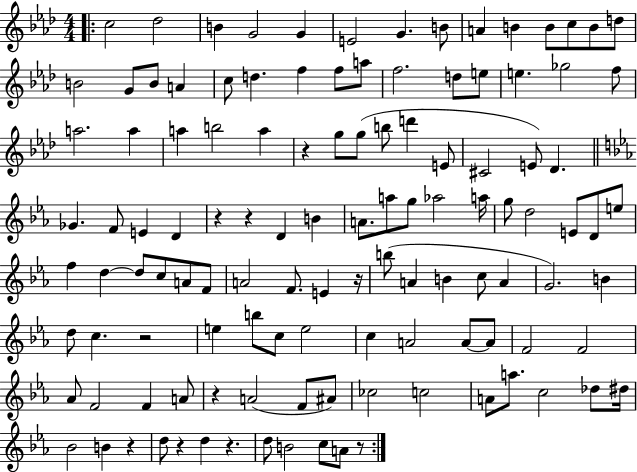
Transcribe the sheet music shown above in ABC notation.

X:1
T:
M:4/4
L:1/8
K:Ab
|: c4 d4 | =B2 G4 G2 | =E4 G3 =B | =A2 =B2 =B c =B =d |
=B4 G =B =A2 | c =d3 f2 f =a | f6 =d =e | =e3 _g4 f |
=a6 =a2 | =a2 =b4 =a2 | z2 g (g =b =d'2 =E | ^C4 =E) D3 ||
K:Eb
_G3 F =E2 D2 | z2 z2 D2 =B2 | =A3/2 =a g _a4 =a/2 | g d4 =E D =e |
f2 d2- d c =A F | =A4 F3/2 =E2 z/2 | (=b =A2 =B2 c =A2 | G6) =B2 |
d c3 z4 | =e2 =b c =e4 | c2 =A4 =A- =A | F4 F4 |
A F4 F2 =A | z2 (=A4 F ^A) | _c4 =c4 | =A =a3/2 c4 _d ^d/2 |
B4 =B2 z2 | d z2 d2 z3 | d =B4 c =A z :|